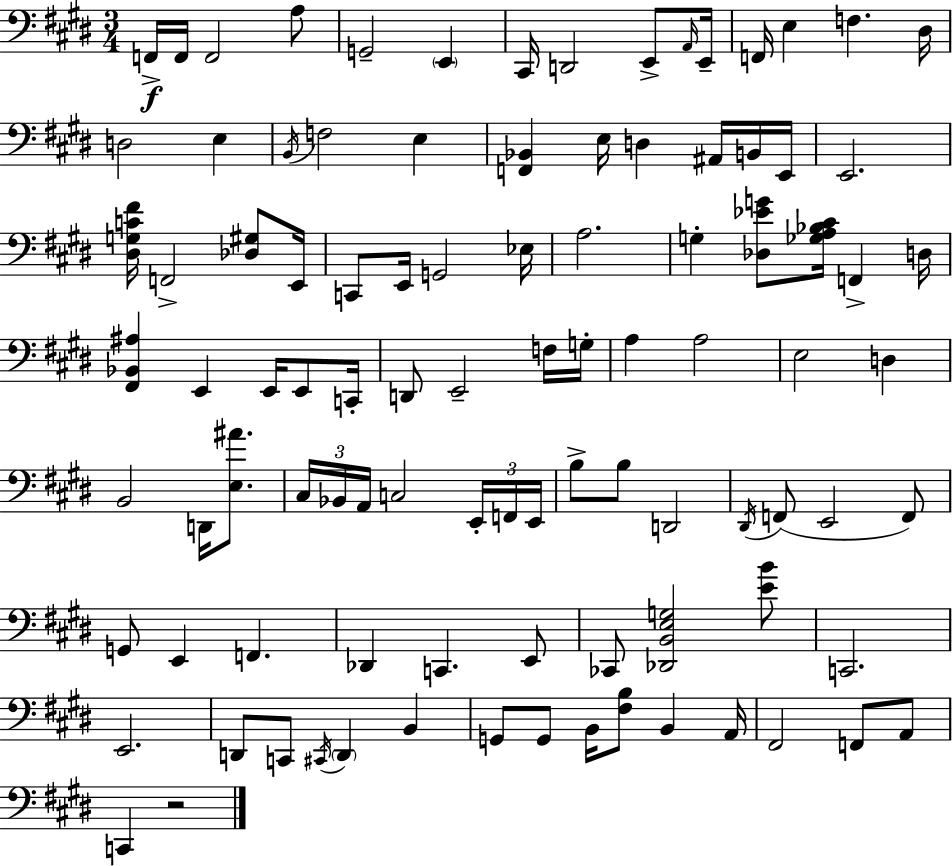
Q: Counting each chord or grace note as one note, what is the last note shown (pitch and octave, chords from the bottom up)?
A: C2